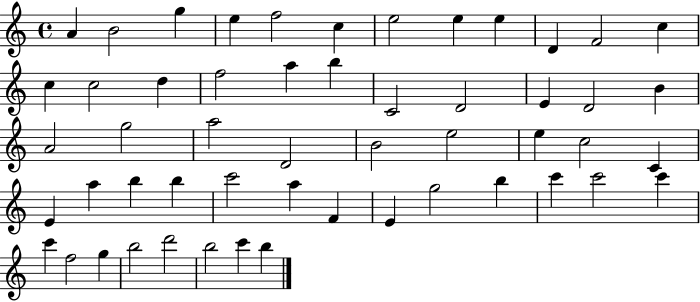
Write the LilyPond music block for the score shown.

{
  \clef treble
  \time 4/4
  \defaultTimeSignature
  \key c \major
  a'4 b'2 g''4 | e''4 f''2 c''4 | e''2 e''4 e''4 | d'4 f'2 c''4 | \break c''4 c''2 d''4 | f''2 a''4 b''4 | c'2 d'2 | e'4 d'2 b'4 | \break a'2 g''2 | a''2 d'2 | b'2 e''2 | e''4 c''2 c'4 | \break e'4 a''4 b''4 b''4 | c'''2 a''4 f'4 | e'4 g''2 b''4 | c'''4 c'''2 c'''4 | \break c'''4 f''2 g''4 | b''2 d'''2 | b''2 c'''4 b''4 | \bar "|."
}